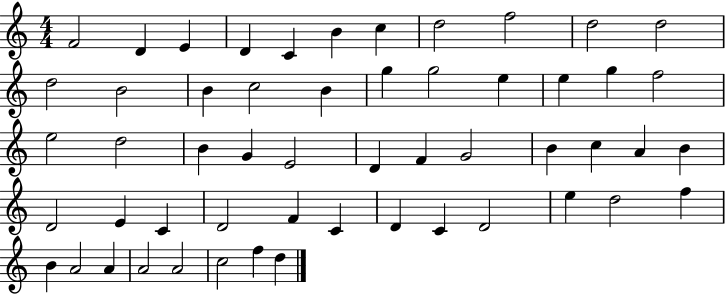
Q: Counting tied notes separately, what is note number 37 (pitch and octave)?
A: C4